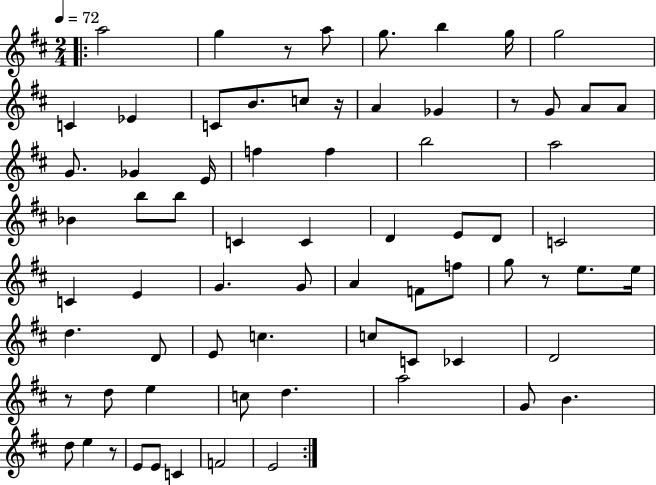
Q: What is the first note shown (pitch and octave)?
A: A5